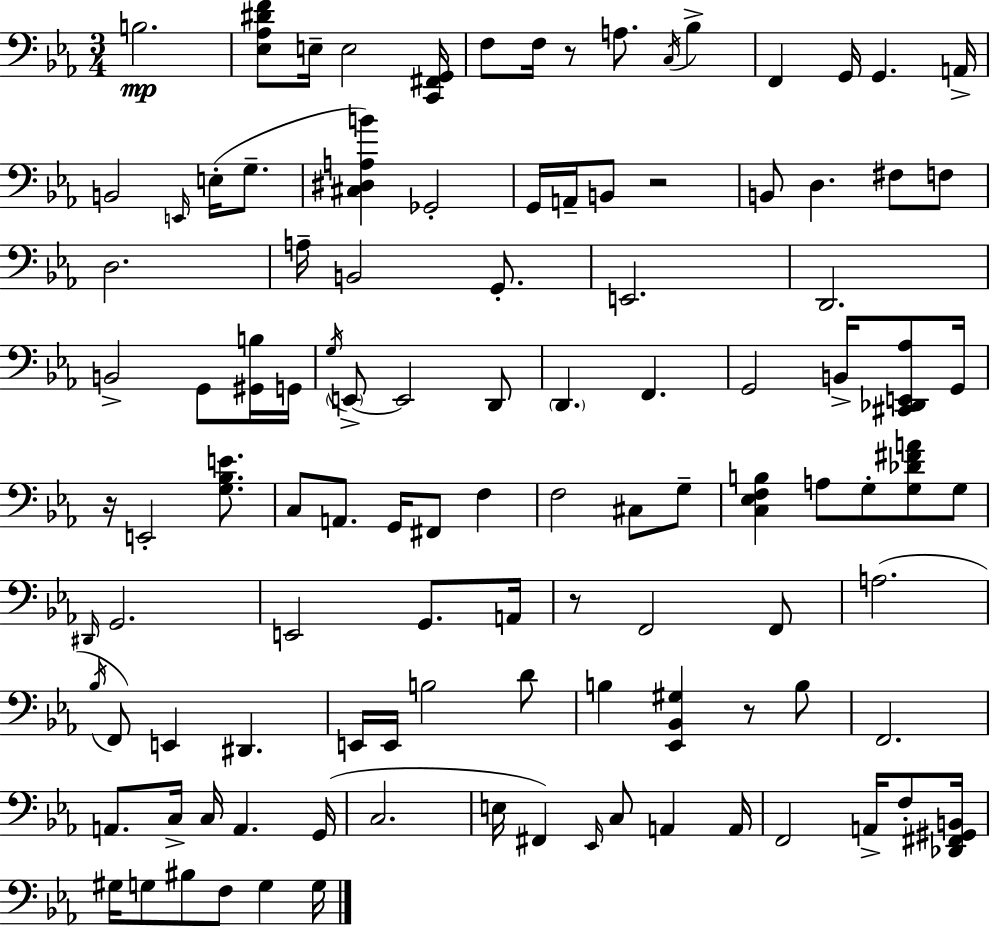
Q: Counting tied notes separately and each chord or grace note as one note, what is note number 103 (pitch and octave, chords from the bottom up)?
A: G3